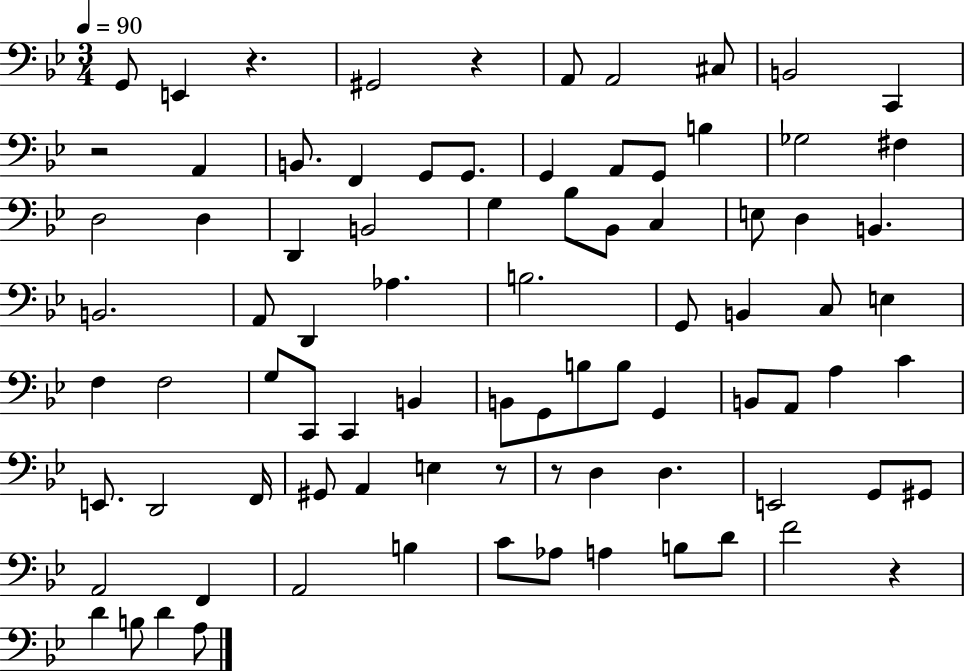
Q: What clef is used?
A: bass